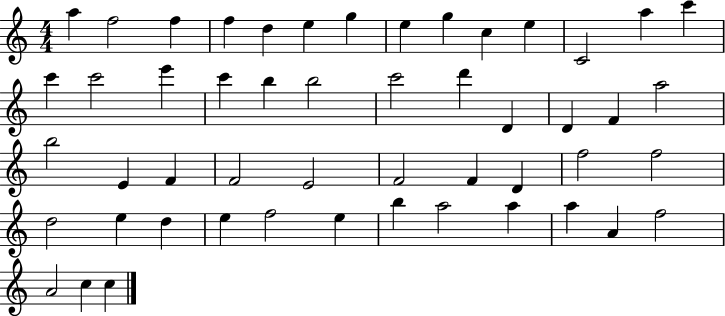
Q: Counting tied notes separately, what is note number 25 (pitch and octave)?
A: F4